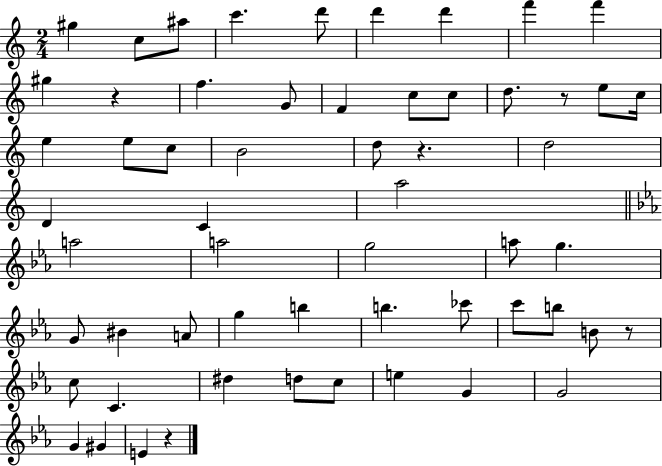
{
  \clef treble
  \numericTimeSignature
  \time 2/4
  \key c \major
  gis''4 c''8 ais''8 | c'''4. d'''8 | d'''4 d'''4 | f'''4 f'''4 | \break gis''4 r4 | f''4. g'8 | f'4 c''8 c''8 | d''8. r8 e''8 c''16 | \break e''4 e''8 c''8 | b'2 | d''8 r4. | d''2 | \break d'4 c'4 | a''2 | \bar "||" \break \key ees \major a''2 | a''2 | g''2 | a''8 g''4. | \break g'8 bis'4 a'8 | g''4 b''4 | b''4. ces'''8 | c'''8 b''8 b'8 r8 | \break c''8 c'4. | dis''4 d''8 c''8 | e''4 g'4 | g'2 | \break g'4 gis'4 | e'4 r4 | \bar "|."
}